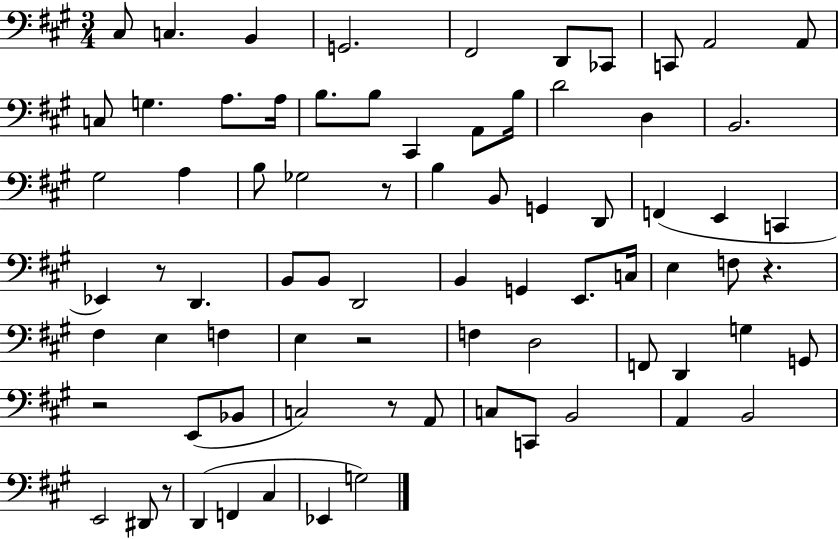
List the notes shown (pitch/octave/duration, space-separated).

C#3/e C3/q. B2/q G2/h. F#2/h D2/e Cb2/e C2/e A2/h A2/e C3/e G3/q. A3/e. A3/s B3/e. B3/e C#2/q A2/e B3/s D4/h D3/q B2/h. G#3/h A3/q B3/e Gb3/h R/e B3/q B2/e G2/q D2/e F2/q E2/q C2/q Eb2/q R/e D2/q. B2/e B2/e D2/h B2/q G2/q E2/e. C3/s E3/q F3/e R/q. F#3/q E3/q F3/q E3/q R/h F3/q D3/h F2/e D2/q G3/q G2/e R/h E2/e Bb2/e C3/h R/e A2/e C3/e C2/e B2/h A2/q B2/h E2/h D#2/e R/e D2/q F2/q C#3/q Eb2/q G3/h